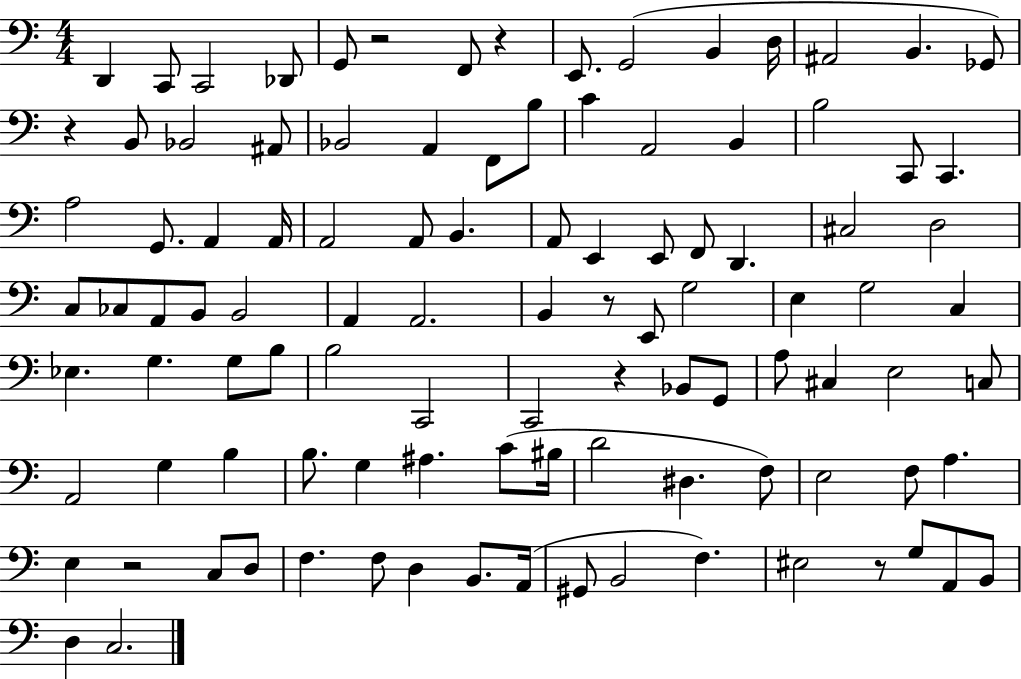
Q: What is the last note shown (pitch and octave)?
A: C3